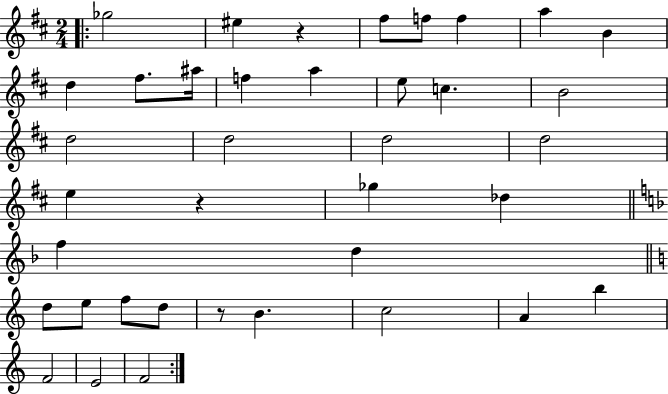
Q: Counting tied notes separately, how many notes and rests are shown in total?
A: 38